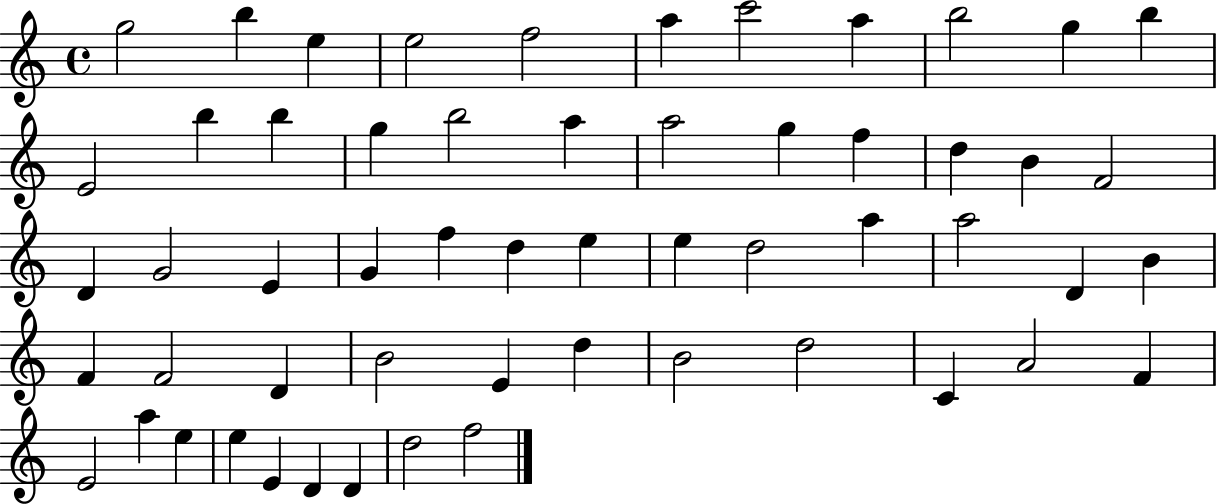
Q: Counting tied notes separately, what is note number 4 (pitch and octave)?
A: E5